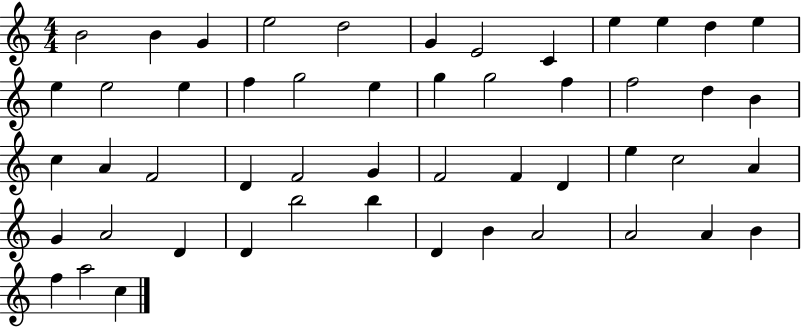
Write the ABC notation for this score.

X:1
T:
M:4/4
L:1/8
K:C
B4 B2 G2 | e4 d4 | G2 E4 C2 | e2 e2 d2 e2 |
e2 e4 e2 | f2 g4 e2 | g2 g4 f2 | f4 d2 B2 |
c2 A2 F4 | D2 F4 G2 | F4 F2 D2 | e2 c4 A2 |
G2 A4 D2 | D2 b4 b2 | D2 B2 A4 | A4 A2 B2 |
f2 a4 c2 |]